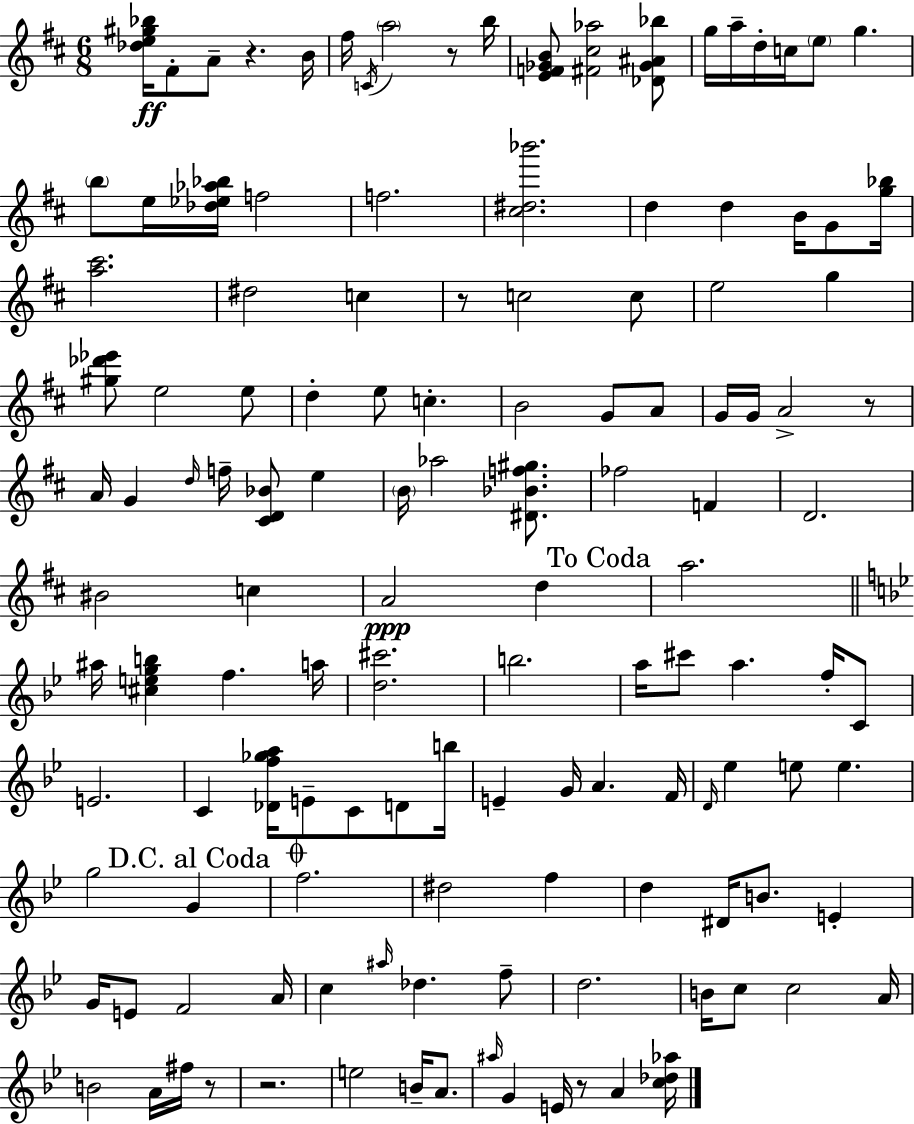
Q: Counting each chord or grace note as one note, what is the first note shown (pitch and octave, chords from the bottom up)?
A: [Db5,E5,G#5,Bb5]